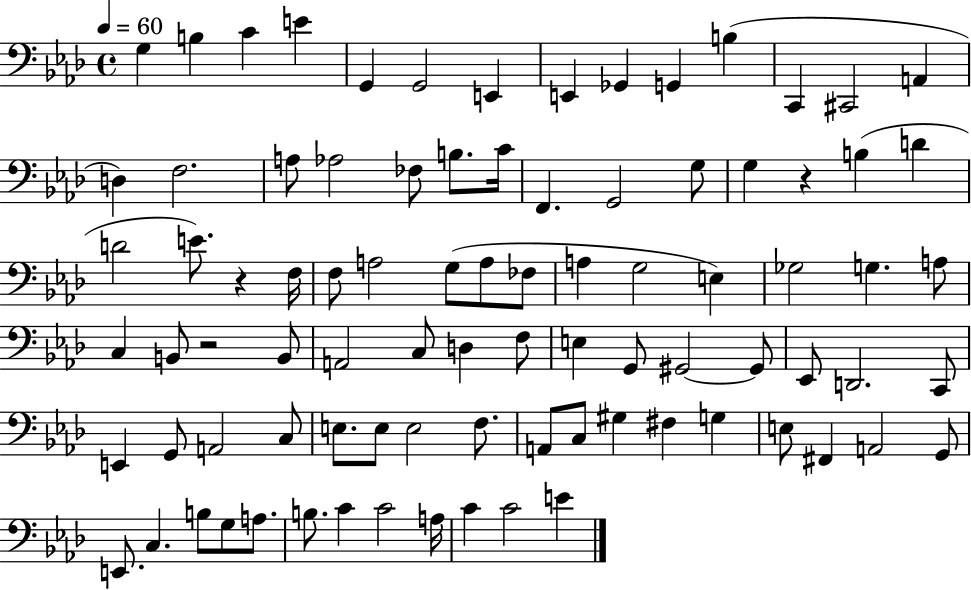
G3/q B3/q C4/q E4/q G2/q G2/h E2/q E2/q Gb2/q G2/q B3/q C2/q C#2/h A2/q D3/q F3/h. A3/e Ab3/h Fb3/e B3/e. C4/s F2/q. G2/h G3/e G3/q R/q B3/q D4/q D4/h E4/e. R/q F3/s F3/e A3/h G3/e A3/e Fb3/e A3/q G3/h E3/q Gb3/h G3/q. A3/e C3/q B2/e R/h B2/e A2/h C3/e D3/q F3/e E3/q G2/e G#2/h G#2/e Eb2/e D2/h. C2/e E2/q G2/e A2/h C3/e E3/e. E3/e E3/h F3/e. A2/e C3/e G#3/q F#3/q G3/q E3/e F#2/q A2/h G2/e E2/e. C3/q. B3/e G3/e A3/e. B3/e. C4/q C4/h A3/s C4/q C4/h E4/q